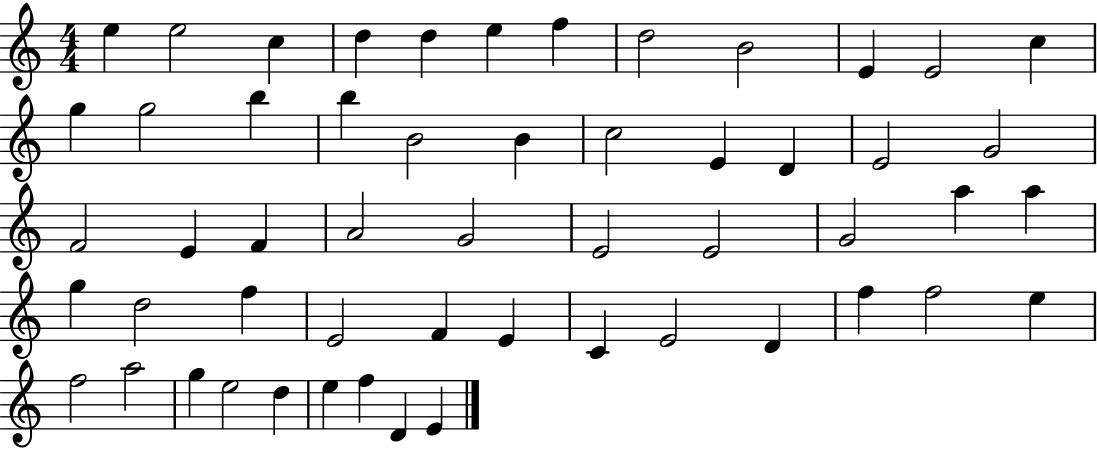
E5/q E5/h C5/q D5/q D5/q E5/q F5/q D5/h B4/h E4/q E4/h C5/q G5/q G5/h B5/q B5/q B4/h B4/q C5/h E4/q D4/q E4/h G4/h F4/h E4/q F4/q A4/h G4/h E4/h E4/h G4/h A5/q A5/q G5/q D5/h F5/q E4/h F4/q E4/q C4/q E4/h D4/q F5/q F5/h E5/q F5/h A5/h G5/q E5/h D5/q E5/q F5/q D4/q E4/q